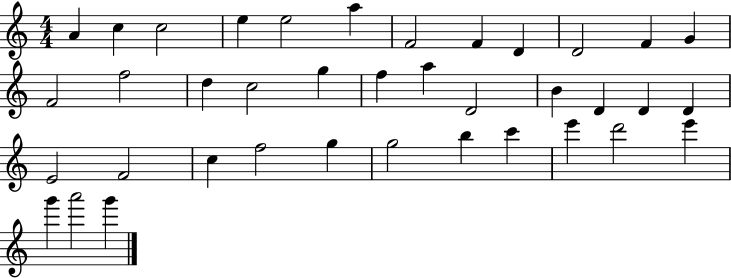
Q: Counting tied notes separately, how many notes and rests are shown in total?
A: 38